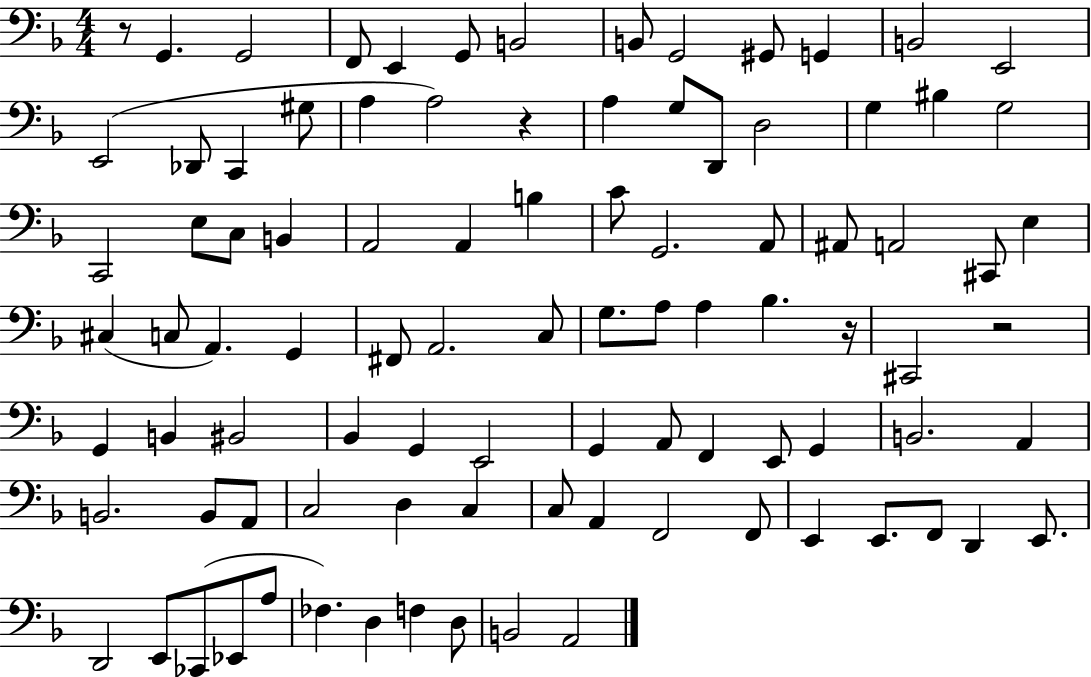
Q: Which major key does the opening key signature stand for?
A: F major